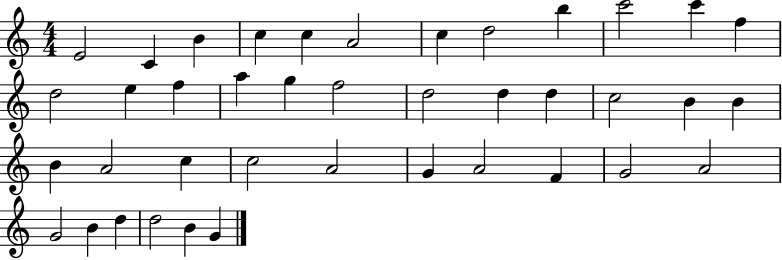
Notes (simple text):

E4/h C4/q B4/q C5/q C5/q A4/h C5/q D5/h B5/q C6/h C6/q F5/q D5/h E5/q F5/q A5/q G5/q F5/h D5/h D5/q D5/q C5/h B4/q B4/q B4/q A4/h C5/q C5/h A4/h G4/q A4/h F4/q G4/h A4/h G4/h B4/q D5/q D5/h B4/q G4/q